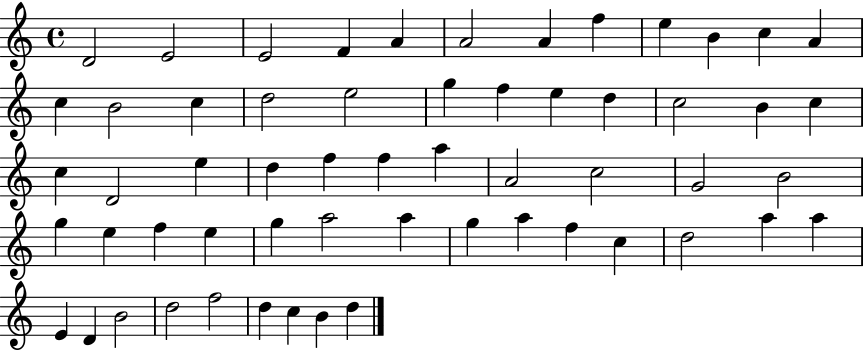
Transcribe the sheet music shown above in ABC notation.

X:1
T:
M:C
L:1/8
K:C
D4 E4 | E4 F2 A2 | A4 A2 f2 | e2 B2 c2 A2 |
c2 B4 c2 | d4 e4 | g2 f2 e2 d2 | c4 B2 c2 |
c2 D4 e2 | d2 f2 f2 a2 | A4 c4 | G4 B4 |
g2 e2 f2 e2 | g2 a4 a2 | g2 a2 f2 c2 | d4 a2 a2 |
E2 D2 B4 | d4 f4 | d2 c2 B2 d2 |]